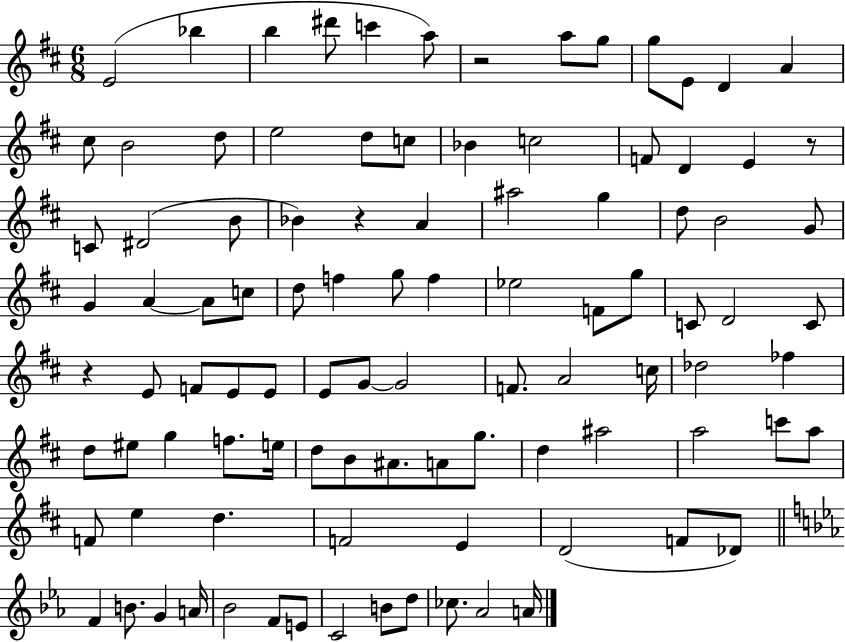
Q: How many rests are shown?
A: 4